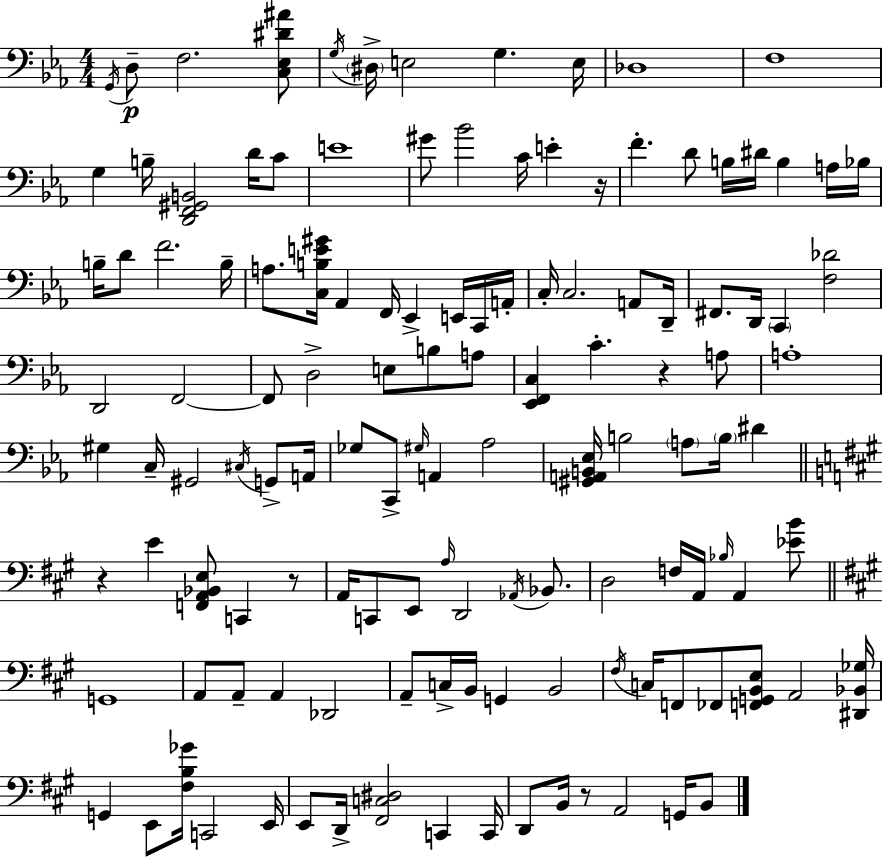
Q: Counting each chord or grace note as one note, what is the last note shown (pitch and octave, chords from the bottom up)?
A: B2